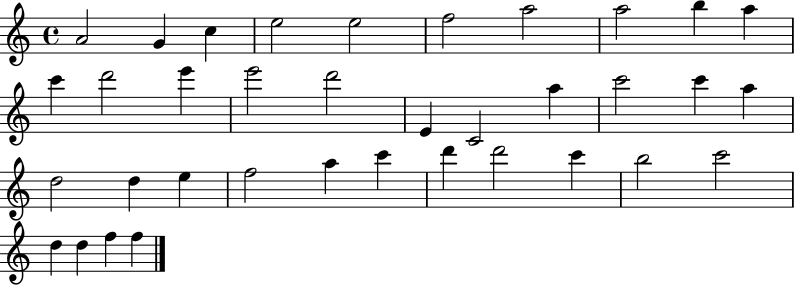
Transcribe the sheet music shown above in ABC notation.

X:1
T:
M:C
L:1/8
K:C
A4 G2 c2 | e4 e4 | f4 a4 | a4 b2 a2 |
c'2 d'4 e'2 | e'4 d'4 | E2 C4 a2 | c'4 c'2 a2 |
d4 d2 e2 | f4 a2 c'2 | d'2 d'4 c'2 | b4 c'4 |
d2 d2 f2 f2 |]